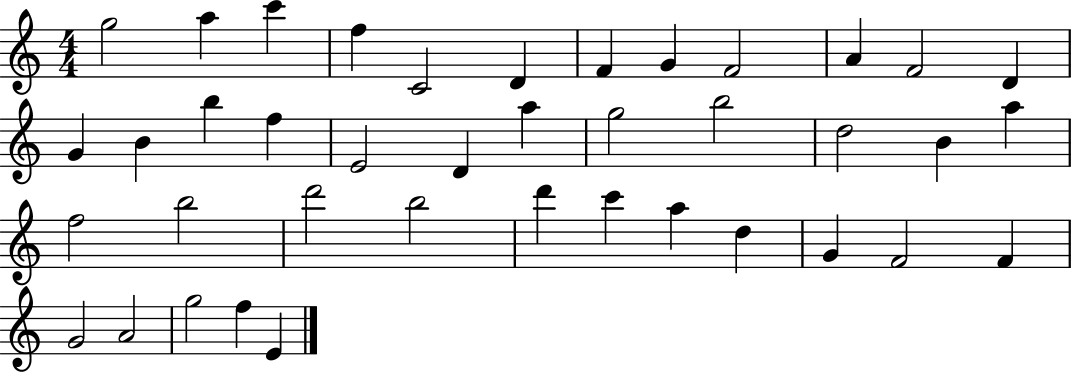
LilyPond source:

{
  \clef treble
  \numericTimeSignature
  \time 4/4
  \key c \major
  g''2 a''4 c'''4 | f''4 c'2 d'4 | f'4 g'4 f'2 | a'4 f'2 d'4 | \break g'4 b'4 b''4 f''4 | e'2 d'4 a''4 | g''2 b''2 | d''2 b'4 a''4 | \break f''2 b''2 | d'''2 b''2 | d'''4 c'''4 a''4 d''4 | g'4 f'2 f'4 | \break g'2 a'2 | g''2 f''4 e'4 | \bar "|."
}